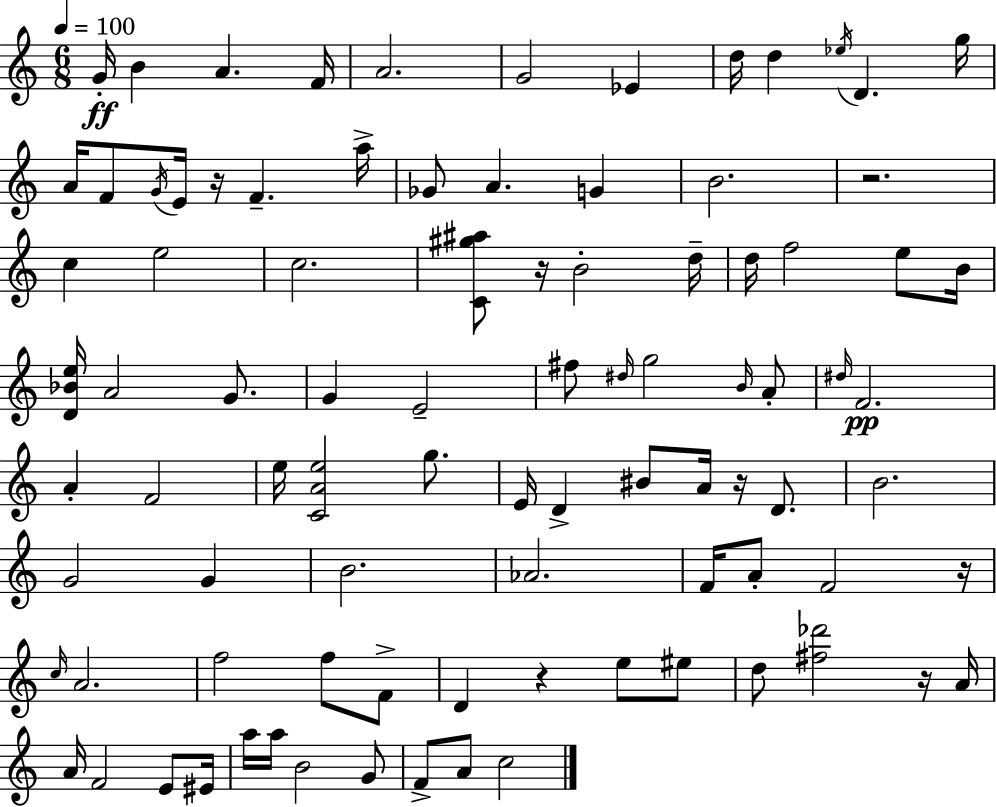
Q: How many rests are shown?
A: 7